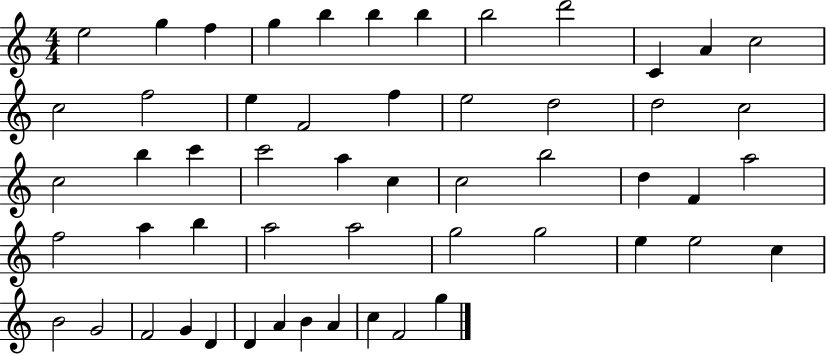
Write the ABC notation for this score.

X:1
T:
M:4/4
L:1/8
K:C
e4 g2 f2 | g2 b2 b2 b2 | b4 d'4 | C2 A2 c4 |
c4 f4 | e2 F4 f2 | e4 d4 | d4 c4 |
c4 b2 c'2 | c'4 a2 c2 | c4 b4 | d2 F2 a4 |
f4 a2 b2 | a4 a4 | g4 g4 | e2 e4 c2 |
B4 G4 | F4 G2 D2 | D2 A2 B2 A2 | c2 F4 g2 |]